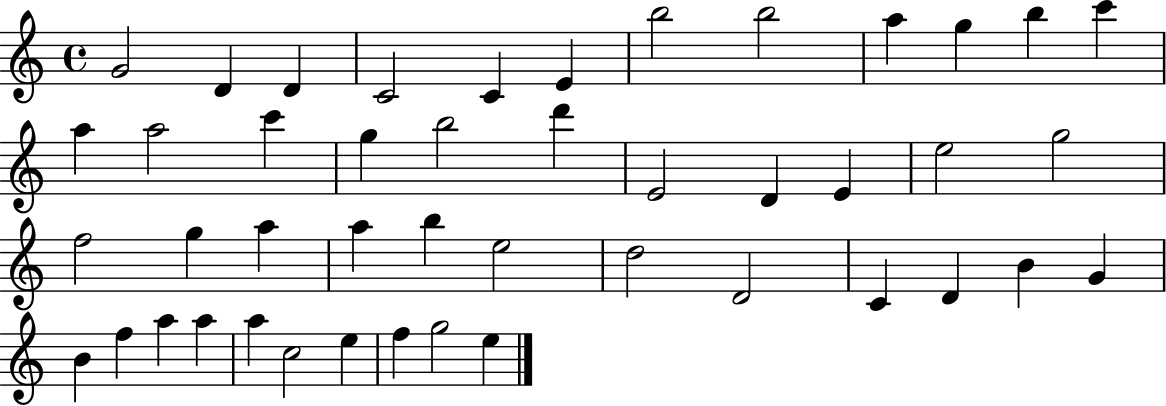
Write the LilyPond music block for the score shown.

{
  \clef treble
  \time 4/4
  \defaultTimeSignature
  \key c \major
  g'2 d'4 d'4 | c'2 c'4 e'4 | b''2 b''2 | a''4 g''4 b''4 c'''4 | \break a''4 a''2 c'''4 | g''4 b''2 d'''4 | e'2 d'4 e'4 | e''2 g''2 | \break f''2 g''4 a''4 | a''4 b''4 e''2 | d''2 d'2 | c'4 d'4 b'4 g'4 | \break b'4 f''4 a''4 a''4 | a''4 c''2 e''4 | f''4 g''2 e''4 | \bar "|."
}